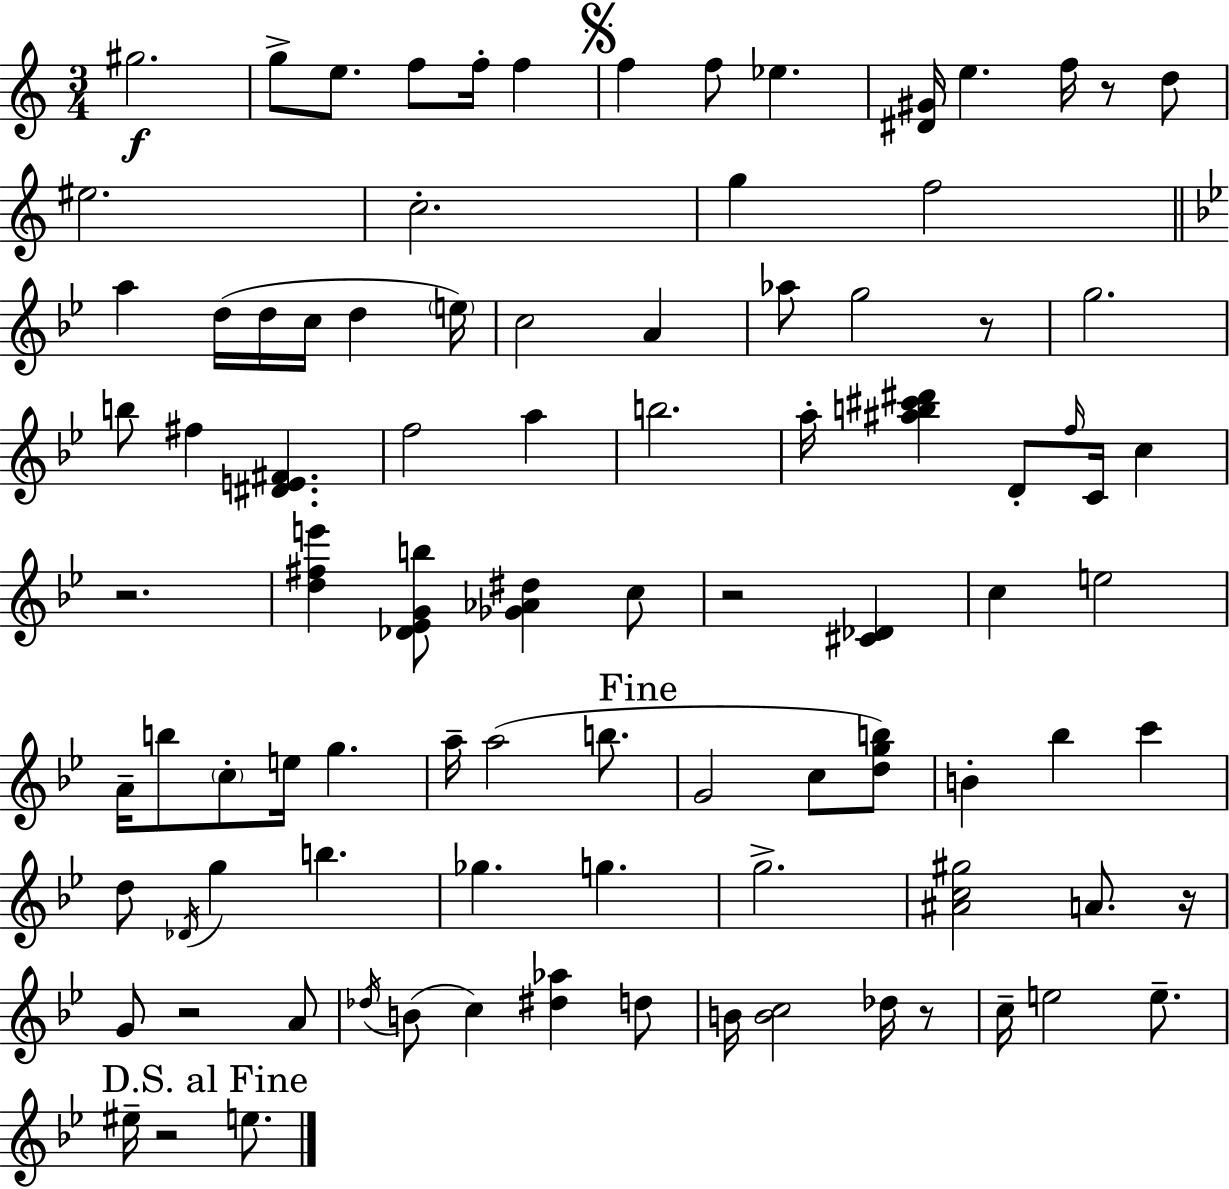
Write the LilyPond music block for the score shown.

{
  \clef treble
  \numericTimeSignature
  \time 3/4
  \key a \minor
  gis''2.\f | g''8-> e''8. f''8 f''16-. f''4 | \mark \markup { \musicglyph "scripts.segno" } f''4 f''8 ees''4. | <dis' gis'>16 e''4. f''16 r8 d''8 | \break eis''2. | c''2.-. | g''4 f''2 | \bar "||" \break \key bes \major a''4 d''16( d''16 c''16 d''4 \parenthesize e''16) | c''2 a'4 | aes''8 g''2 r8 | g''2. | \break b''8 fis''4 <dis' e' fis'>4. | f''2 a''4 | b''2. | a''16-. <ais'' b'' cis''' dis'''>4 d'8-. \grace { f''16 } c'16 c''4 | \break r2. | <d'' fis'' e'''>4 <des' ees' g' b''>8 <ges' aes' dis''>4 c''8 | r2 <cis' des'>4 | c''4 e''2 | \break a'16-- b''8 \parenthesize c''8-. e''16 g''4. | a''16-- a''2( b''8. | \once \override Score.RehearsalMark.break-visibility = #begin-of-line-invisible \once \override Score.RehearsalMark.self-alignment-X = #RIGHT \mark "Fine" g'2 c''8 <d'' g'' b''>8) | b'4-. bes''4 c'''4 | \break d''8 \acciaccatura { des'16 } g''4 b''4. | ges''4. g''4. | g''2.-> | <ais' c'' gis''>2 a'8. r16 | \break g'8 r2 a'8 | \acciaccatura { des''16 }( b'8 c''4) <dis'' aes''>4 d''8 | b'16 <b' c''>2 des''16 r8 | c''16-- e''2 e''8.-- | \break eis''16-- r2 e''8. | \once \override Score.RehearsalMark.break-visibility = #begin-of-line-invisible \once \override Score.RehearsalMark.self-alignment-X = #RIGHT \mark "D.S. al Fine" \bar "|."
}